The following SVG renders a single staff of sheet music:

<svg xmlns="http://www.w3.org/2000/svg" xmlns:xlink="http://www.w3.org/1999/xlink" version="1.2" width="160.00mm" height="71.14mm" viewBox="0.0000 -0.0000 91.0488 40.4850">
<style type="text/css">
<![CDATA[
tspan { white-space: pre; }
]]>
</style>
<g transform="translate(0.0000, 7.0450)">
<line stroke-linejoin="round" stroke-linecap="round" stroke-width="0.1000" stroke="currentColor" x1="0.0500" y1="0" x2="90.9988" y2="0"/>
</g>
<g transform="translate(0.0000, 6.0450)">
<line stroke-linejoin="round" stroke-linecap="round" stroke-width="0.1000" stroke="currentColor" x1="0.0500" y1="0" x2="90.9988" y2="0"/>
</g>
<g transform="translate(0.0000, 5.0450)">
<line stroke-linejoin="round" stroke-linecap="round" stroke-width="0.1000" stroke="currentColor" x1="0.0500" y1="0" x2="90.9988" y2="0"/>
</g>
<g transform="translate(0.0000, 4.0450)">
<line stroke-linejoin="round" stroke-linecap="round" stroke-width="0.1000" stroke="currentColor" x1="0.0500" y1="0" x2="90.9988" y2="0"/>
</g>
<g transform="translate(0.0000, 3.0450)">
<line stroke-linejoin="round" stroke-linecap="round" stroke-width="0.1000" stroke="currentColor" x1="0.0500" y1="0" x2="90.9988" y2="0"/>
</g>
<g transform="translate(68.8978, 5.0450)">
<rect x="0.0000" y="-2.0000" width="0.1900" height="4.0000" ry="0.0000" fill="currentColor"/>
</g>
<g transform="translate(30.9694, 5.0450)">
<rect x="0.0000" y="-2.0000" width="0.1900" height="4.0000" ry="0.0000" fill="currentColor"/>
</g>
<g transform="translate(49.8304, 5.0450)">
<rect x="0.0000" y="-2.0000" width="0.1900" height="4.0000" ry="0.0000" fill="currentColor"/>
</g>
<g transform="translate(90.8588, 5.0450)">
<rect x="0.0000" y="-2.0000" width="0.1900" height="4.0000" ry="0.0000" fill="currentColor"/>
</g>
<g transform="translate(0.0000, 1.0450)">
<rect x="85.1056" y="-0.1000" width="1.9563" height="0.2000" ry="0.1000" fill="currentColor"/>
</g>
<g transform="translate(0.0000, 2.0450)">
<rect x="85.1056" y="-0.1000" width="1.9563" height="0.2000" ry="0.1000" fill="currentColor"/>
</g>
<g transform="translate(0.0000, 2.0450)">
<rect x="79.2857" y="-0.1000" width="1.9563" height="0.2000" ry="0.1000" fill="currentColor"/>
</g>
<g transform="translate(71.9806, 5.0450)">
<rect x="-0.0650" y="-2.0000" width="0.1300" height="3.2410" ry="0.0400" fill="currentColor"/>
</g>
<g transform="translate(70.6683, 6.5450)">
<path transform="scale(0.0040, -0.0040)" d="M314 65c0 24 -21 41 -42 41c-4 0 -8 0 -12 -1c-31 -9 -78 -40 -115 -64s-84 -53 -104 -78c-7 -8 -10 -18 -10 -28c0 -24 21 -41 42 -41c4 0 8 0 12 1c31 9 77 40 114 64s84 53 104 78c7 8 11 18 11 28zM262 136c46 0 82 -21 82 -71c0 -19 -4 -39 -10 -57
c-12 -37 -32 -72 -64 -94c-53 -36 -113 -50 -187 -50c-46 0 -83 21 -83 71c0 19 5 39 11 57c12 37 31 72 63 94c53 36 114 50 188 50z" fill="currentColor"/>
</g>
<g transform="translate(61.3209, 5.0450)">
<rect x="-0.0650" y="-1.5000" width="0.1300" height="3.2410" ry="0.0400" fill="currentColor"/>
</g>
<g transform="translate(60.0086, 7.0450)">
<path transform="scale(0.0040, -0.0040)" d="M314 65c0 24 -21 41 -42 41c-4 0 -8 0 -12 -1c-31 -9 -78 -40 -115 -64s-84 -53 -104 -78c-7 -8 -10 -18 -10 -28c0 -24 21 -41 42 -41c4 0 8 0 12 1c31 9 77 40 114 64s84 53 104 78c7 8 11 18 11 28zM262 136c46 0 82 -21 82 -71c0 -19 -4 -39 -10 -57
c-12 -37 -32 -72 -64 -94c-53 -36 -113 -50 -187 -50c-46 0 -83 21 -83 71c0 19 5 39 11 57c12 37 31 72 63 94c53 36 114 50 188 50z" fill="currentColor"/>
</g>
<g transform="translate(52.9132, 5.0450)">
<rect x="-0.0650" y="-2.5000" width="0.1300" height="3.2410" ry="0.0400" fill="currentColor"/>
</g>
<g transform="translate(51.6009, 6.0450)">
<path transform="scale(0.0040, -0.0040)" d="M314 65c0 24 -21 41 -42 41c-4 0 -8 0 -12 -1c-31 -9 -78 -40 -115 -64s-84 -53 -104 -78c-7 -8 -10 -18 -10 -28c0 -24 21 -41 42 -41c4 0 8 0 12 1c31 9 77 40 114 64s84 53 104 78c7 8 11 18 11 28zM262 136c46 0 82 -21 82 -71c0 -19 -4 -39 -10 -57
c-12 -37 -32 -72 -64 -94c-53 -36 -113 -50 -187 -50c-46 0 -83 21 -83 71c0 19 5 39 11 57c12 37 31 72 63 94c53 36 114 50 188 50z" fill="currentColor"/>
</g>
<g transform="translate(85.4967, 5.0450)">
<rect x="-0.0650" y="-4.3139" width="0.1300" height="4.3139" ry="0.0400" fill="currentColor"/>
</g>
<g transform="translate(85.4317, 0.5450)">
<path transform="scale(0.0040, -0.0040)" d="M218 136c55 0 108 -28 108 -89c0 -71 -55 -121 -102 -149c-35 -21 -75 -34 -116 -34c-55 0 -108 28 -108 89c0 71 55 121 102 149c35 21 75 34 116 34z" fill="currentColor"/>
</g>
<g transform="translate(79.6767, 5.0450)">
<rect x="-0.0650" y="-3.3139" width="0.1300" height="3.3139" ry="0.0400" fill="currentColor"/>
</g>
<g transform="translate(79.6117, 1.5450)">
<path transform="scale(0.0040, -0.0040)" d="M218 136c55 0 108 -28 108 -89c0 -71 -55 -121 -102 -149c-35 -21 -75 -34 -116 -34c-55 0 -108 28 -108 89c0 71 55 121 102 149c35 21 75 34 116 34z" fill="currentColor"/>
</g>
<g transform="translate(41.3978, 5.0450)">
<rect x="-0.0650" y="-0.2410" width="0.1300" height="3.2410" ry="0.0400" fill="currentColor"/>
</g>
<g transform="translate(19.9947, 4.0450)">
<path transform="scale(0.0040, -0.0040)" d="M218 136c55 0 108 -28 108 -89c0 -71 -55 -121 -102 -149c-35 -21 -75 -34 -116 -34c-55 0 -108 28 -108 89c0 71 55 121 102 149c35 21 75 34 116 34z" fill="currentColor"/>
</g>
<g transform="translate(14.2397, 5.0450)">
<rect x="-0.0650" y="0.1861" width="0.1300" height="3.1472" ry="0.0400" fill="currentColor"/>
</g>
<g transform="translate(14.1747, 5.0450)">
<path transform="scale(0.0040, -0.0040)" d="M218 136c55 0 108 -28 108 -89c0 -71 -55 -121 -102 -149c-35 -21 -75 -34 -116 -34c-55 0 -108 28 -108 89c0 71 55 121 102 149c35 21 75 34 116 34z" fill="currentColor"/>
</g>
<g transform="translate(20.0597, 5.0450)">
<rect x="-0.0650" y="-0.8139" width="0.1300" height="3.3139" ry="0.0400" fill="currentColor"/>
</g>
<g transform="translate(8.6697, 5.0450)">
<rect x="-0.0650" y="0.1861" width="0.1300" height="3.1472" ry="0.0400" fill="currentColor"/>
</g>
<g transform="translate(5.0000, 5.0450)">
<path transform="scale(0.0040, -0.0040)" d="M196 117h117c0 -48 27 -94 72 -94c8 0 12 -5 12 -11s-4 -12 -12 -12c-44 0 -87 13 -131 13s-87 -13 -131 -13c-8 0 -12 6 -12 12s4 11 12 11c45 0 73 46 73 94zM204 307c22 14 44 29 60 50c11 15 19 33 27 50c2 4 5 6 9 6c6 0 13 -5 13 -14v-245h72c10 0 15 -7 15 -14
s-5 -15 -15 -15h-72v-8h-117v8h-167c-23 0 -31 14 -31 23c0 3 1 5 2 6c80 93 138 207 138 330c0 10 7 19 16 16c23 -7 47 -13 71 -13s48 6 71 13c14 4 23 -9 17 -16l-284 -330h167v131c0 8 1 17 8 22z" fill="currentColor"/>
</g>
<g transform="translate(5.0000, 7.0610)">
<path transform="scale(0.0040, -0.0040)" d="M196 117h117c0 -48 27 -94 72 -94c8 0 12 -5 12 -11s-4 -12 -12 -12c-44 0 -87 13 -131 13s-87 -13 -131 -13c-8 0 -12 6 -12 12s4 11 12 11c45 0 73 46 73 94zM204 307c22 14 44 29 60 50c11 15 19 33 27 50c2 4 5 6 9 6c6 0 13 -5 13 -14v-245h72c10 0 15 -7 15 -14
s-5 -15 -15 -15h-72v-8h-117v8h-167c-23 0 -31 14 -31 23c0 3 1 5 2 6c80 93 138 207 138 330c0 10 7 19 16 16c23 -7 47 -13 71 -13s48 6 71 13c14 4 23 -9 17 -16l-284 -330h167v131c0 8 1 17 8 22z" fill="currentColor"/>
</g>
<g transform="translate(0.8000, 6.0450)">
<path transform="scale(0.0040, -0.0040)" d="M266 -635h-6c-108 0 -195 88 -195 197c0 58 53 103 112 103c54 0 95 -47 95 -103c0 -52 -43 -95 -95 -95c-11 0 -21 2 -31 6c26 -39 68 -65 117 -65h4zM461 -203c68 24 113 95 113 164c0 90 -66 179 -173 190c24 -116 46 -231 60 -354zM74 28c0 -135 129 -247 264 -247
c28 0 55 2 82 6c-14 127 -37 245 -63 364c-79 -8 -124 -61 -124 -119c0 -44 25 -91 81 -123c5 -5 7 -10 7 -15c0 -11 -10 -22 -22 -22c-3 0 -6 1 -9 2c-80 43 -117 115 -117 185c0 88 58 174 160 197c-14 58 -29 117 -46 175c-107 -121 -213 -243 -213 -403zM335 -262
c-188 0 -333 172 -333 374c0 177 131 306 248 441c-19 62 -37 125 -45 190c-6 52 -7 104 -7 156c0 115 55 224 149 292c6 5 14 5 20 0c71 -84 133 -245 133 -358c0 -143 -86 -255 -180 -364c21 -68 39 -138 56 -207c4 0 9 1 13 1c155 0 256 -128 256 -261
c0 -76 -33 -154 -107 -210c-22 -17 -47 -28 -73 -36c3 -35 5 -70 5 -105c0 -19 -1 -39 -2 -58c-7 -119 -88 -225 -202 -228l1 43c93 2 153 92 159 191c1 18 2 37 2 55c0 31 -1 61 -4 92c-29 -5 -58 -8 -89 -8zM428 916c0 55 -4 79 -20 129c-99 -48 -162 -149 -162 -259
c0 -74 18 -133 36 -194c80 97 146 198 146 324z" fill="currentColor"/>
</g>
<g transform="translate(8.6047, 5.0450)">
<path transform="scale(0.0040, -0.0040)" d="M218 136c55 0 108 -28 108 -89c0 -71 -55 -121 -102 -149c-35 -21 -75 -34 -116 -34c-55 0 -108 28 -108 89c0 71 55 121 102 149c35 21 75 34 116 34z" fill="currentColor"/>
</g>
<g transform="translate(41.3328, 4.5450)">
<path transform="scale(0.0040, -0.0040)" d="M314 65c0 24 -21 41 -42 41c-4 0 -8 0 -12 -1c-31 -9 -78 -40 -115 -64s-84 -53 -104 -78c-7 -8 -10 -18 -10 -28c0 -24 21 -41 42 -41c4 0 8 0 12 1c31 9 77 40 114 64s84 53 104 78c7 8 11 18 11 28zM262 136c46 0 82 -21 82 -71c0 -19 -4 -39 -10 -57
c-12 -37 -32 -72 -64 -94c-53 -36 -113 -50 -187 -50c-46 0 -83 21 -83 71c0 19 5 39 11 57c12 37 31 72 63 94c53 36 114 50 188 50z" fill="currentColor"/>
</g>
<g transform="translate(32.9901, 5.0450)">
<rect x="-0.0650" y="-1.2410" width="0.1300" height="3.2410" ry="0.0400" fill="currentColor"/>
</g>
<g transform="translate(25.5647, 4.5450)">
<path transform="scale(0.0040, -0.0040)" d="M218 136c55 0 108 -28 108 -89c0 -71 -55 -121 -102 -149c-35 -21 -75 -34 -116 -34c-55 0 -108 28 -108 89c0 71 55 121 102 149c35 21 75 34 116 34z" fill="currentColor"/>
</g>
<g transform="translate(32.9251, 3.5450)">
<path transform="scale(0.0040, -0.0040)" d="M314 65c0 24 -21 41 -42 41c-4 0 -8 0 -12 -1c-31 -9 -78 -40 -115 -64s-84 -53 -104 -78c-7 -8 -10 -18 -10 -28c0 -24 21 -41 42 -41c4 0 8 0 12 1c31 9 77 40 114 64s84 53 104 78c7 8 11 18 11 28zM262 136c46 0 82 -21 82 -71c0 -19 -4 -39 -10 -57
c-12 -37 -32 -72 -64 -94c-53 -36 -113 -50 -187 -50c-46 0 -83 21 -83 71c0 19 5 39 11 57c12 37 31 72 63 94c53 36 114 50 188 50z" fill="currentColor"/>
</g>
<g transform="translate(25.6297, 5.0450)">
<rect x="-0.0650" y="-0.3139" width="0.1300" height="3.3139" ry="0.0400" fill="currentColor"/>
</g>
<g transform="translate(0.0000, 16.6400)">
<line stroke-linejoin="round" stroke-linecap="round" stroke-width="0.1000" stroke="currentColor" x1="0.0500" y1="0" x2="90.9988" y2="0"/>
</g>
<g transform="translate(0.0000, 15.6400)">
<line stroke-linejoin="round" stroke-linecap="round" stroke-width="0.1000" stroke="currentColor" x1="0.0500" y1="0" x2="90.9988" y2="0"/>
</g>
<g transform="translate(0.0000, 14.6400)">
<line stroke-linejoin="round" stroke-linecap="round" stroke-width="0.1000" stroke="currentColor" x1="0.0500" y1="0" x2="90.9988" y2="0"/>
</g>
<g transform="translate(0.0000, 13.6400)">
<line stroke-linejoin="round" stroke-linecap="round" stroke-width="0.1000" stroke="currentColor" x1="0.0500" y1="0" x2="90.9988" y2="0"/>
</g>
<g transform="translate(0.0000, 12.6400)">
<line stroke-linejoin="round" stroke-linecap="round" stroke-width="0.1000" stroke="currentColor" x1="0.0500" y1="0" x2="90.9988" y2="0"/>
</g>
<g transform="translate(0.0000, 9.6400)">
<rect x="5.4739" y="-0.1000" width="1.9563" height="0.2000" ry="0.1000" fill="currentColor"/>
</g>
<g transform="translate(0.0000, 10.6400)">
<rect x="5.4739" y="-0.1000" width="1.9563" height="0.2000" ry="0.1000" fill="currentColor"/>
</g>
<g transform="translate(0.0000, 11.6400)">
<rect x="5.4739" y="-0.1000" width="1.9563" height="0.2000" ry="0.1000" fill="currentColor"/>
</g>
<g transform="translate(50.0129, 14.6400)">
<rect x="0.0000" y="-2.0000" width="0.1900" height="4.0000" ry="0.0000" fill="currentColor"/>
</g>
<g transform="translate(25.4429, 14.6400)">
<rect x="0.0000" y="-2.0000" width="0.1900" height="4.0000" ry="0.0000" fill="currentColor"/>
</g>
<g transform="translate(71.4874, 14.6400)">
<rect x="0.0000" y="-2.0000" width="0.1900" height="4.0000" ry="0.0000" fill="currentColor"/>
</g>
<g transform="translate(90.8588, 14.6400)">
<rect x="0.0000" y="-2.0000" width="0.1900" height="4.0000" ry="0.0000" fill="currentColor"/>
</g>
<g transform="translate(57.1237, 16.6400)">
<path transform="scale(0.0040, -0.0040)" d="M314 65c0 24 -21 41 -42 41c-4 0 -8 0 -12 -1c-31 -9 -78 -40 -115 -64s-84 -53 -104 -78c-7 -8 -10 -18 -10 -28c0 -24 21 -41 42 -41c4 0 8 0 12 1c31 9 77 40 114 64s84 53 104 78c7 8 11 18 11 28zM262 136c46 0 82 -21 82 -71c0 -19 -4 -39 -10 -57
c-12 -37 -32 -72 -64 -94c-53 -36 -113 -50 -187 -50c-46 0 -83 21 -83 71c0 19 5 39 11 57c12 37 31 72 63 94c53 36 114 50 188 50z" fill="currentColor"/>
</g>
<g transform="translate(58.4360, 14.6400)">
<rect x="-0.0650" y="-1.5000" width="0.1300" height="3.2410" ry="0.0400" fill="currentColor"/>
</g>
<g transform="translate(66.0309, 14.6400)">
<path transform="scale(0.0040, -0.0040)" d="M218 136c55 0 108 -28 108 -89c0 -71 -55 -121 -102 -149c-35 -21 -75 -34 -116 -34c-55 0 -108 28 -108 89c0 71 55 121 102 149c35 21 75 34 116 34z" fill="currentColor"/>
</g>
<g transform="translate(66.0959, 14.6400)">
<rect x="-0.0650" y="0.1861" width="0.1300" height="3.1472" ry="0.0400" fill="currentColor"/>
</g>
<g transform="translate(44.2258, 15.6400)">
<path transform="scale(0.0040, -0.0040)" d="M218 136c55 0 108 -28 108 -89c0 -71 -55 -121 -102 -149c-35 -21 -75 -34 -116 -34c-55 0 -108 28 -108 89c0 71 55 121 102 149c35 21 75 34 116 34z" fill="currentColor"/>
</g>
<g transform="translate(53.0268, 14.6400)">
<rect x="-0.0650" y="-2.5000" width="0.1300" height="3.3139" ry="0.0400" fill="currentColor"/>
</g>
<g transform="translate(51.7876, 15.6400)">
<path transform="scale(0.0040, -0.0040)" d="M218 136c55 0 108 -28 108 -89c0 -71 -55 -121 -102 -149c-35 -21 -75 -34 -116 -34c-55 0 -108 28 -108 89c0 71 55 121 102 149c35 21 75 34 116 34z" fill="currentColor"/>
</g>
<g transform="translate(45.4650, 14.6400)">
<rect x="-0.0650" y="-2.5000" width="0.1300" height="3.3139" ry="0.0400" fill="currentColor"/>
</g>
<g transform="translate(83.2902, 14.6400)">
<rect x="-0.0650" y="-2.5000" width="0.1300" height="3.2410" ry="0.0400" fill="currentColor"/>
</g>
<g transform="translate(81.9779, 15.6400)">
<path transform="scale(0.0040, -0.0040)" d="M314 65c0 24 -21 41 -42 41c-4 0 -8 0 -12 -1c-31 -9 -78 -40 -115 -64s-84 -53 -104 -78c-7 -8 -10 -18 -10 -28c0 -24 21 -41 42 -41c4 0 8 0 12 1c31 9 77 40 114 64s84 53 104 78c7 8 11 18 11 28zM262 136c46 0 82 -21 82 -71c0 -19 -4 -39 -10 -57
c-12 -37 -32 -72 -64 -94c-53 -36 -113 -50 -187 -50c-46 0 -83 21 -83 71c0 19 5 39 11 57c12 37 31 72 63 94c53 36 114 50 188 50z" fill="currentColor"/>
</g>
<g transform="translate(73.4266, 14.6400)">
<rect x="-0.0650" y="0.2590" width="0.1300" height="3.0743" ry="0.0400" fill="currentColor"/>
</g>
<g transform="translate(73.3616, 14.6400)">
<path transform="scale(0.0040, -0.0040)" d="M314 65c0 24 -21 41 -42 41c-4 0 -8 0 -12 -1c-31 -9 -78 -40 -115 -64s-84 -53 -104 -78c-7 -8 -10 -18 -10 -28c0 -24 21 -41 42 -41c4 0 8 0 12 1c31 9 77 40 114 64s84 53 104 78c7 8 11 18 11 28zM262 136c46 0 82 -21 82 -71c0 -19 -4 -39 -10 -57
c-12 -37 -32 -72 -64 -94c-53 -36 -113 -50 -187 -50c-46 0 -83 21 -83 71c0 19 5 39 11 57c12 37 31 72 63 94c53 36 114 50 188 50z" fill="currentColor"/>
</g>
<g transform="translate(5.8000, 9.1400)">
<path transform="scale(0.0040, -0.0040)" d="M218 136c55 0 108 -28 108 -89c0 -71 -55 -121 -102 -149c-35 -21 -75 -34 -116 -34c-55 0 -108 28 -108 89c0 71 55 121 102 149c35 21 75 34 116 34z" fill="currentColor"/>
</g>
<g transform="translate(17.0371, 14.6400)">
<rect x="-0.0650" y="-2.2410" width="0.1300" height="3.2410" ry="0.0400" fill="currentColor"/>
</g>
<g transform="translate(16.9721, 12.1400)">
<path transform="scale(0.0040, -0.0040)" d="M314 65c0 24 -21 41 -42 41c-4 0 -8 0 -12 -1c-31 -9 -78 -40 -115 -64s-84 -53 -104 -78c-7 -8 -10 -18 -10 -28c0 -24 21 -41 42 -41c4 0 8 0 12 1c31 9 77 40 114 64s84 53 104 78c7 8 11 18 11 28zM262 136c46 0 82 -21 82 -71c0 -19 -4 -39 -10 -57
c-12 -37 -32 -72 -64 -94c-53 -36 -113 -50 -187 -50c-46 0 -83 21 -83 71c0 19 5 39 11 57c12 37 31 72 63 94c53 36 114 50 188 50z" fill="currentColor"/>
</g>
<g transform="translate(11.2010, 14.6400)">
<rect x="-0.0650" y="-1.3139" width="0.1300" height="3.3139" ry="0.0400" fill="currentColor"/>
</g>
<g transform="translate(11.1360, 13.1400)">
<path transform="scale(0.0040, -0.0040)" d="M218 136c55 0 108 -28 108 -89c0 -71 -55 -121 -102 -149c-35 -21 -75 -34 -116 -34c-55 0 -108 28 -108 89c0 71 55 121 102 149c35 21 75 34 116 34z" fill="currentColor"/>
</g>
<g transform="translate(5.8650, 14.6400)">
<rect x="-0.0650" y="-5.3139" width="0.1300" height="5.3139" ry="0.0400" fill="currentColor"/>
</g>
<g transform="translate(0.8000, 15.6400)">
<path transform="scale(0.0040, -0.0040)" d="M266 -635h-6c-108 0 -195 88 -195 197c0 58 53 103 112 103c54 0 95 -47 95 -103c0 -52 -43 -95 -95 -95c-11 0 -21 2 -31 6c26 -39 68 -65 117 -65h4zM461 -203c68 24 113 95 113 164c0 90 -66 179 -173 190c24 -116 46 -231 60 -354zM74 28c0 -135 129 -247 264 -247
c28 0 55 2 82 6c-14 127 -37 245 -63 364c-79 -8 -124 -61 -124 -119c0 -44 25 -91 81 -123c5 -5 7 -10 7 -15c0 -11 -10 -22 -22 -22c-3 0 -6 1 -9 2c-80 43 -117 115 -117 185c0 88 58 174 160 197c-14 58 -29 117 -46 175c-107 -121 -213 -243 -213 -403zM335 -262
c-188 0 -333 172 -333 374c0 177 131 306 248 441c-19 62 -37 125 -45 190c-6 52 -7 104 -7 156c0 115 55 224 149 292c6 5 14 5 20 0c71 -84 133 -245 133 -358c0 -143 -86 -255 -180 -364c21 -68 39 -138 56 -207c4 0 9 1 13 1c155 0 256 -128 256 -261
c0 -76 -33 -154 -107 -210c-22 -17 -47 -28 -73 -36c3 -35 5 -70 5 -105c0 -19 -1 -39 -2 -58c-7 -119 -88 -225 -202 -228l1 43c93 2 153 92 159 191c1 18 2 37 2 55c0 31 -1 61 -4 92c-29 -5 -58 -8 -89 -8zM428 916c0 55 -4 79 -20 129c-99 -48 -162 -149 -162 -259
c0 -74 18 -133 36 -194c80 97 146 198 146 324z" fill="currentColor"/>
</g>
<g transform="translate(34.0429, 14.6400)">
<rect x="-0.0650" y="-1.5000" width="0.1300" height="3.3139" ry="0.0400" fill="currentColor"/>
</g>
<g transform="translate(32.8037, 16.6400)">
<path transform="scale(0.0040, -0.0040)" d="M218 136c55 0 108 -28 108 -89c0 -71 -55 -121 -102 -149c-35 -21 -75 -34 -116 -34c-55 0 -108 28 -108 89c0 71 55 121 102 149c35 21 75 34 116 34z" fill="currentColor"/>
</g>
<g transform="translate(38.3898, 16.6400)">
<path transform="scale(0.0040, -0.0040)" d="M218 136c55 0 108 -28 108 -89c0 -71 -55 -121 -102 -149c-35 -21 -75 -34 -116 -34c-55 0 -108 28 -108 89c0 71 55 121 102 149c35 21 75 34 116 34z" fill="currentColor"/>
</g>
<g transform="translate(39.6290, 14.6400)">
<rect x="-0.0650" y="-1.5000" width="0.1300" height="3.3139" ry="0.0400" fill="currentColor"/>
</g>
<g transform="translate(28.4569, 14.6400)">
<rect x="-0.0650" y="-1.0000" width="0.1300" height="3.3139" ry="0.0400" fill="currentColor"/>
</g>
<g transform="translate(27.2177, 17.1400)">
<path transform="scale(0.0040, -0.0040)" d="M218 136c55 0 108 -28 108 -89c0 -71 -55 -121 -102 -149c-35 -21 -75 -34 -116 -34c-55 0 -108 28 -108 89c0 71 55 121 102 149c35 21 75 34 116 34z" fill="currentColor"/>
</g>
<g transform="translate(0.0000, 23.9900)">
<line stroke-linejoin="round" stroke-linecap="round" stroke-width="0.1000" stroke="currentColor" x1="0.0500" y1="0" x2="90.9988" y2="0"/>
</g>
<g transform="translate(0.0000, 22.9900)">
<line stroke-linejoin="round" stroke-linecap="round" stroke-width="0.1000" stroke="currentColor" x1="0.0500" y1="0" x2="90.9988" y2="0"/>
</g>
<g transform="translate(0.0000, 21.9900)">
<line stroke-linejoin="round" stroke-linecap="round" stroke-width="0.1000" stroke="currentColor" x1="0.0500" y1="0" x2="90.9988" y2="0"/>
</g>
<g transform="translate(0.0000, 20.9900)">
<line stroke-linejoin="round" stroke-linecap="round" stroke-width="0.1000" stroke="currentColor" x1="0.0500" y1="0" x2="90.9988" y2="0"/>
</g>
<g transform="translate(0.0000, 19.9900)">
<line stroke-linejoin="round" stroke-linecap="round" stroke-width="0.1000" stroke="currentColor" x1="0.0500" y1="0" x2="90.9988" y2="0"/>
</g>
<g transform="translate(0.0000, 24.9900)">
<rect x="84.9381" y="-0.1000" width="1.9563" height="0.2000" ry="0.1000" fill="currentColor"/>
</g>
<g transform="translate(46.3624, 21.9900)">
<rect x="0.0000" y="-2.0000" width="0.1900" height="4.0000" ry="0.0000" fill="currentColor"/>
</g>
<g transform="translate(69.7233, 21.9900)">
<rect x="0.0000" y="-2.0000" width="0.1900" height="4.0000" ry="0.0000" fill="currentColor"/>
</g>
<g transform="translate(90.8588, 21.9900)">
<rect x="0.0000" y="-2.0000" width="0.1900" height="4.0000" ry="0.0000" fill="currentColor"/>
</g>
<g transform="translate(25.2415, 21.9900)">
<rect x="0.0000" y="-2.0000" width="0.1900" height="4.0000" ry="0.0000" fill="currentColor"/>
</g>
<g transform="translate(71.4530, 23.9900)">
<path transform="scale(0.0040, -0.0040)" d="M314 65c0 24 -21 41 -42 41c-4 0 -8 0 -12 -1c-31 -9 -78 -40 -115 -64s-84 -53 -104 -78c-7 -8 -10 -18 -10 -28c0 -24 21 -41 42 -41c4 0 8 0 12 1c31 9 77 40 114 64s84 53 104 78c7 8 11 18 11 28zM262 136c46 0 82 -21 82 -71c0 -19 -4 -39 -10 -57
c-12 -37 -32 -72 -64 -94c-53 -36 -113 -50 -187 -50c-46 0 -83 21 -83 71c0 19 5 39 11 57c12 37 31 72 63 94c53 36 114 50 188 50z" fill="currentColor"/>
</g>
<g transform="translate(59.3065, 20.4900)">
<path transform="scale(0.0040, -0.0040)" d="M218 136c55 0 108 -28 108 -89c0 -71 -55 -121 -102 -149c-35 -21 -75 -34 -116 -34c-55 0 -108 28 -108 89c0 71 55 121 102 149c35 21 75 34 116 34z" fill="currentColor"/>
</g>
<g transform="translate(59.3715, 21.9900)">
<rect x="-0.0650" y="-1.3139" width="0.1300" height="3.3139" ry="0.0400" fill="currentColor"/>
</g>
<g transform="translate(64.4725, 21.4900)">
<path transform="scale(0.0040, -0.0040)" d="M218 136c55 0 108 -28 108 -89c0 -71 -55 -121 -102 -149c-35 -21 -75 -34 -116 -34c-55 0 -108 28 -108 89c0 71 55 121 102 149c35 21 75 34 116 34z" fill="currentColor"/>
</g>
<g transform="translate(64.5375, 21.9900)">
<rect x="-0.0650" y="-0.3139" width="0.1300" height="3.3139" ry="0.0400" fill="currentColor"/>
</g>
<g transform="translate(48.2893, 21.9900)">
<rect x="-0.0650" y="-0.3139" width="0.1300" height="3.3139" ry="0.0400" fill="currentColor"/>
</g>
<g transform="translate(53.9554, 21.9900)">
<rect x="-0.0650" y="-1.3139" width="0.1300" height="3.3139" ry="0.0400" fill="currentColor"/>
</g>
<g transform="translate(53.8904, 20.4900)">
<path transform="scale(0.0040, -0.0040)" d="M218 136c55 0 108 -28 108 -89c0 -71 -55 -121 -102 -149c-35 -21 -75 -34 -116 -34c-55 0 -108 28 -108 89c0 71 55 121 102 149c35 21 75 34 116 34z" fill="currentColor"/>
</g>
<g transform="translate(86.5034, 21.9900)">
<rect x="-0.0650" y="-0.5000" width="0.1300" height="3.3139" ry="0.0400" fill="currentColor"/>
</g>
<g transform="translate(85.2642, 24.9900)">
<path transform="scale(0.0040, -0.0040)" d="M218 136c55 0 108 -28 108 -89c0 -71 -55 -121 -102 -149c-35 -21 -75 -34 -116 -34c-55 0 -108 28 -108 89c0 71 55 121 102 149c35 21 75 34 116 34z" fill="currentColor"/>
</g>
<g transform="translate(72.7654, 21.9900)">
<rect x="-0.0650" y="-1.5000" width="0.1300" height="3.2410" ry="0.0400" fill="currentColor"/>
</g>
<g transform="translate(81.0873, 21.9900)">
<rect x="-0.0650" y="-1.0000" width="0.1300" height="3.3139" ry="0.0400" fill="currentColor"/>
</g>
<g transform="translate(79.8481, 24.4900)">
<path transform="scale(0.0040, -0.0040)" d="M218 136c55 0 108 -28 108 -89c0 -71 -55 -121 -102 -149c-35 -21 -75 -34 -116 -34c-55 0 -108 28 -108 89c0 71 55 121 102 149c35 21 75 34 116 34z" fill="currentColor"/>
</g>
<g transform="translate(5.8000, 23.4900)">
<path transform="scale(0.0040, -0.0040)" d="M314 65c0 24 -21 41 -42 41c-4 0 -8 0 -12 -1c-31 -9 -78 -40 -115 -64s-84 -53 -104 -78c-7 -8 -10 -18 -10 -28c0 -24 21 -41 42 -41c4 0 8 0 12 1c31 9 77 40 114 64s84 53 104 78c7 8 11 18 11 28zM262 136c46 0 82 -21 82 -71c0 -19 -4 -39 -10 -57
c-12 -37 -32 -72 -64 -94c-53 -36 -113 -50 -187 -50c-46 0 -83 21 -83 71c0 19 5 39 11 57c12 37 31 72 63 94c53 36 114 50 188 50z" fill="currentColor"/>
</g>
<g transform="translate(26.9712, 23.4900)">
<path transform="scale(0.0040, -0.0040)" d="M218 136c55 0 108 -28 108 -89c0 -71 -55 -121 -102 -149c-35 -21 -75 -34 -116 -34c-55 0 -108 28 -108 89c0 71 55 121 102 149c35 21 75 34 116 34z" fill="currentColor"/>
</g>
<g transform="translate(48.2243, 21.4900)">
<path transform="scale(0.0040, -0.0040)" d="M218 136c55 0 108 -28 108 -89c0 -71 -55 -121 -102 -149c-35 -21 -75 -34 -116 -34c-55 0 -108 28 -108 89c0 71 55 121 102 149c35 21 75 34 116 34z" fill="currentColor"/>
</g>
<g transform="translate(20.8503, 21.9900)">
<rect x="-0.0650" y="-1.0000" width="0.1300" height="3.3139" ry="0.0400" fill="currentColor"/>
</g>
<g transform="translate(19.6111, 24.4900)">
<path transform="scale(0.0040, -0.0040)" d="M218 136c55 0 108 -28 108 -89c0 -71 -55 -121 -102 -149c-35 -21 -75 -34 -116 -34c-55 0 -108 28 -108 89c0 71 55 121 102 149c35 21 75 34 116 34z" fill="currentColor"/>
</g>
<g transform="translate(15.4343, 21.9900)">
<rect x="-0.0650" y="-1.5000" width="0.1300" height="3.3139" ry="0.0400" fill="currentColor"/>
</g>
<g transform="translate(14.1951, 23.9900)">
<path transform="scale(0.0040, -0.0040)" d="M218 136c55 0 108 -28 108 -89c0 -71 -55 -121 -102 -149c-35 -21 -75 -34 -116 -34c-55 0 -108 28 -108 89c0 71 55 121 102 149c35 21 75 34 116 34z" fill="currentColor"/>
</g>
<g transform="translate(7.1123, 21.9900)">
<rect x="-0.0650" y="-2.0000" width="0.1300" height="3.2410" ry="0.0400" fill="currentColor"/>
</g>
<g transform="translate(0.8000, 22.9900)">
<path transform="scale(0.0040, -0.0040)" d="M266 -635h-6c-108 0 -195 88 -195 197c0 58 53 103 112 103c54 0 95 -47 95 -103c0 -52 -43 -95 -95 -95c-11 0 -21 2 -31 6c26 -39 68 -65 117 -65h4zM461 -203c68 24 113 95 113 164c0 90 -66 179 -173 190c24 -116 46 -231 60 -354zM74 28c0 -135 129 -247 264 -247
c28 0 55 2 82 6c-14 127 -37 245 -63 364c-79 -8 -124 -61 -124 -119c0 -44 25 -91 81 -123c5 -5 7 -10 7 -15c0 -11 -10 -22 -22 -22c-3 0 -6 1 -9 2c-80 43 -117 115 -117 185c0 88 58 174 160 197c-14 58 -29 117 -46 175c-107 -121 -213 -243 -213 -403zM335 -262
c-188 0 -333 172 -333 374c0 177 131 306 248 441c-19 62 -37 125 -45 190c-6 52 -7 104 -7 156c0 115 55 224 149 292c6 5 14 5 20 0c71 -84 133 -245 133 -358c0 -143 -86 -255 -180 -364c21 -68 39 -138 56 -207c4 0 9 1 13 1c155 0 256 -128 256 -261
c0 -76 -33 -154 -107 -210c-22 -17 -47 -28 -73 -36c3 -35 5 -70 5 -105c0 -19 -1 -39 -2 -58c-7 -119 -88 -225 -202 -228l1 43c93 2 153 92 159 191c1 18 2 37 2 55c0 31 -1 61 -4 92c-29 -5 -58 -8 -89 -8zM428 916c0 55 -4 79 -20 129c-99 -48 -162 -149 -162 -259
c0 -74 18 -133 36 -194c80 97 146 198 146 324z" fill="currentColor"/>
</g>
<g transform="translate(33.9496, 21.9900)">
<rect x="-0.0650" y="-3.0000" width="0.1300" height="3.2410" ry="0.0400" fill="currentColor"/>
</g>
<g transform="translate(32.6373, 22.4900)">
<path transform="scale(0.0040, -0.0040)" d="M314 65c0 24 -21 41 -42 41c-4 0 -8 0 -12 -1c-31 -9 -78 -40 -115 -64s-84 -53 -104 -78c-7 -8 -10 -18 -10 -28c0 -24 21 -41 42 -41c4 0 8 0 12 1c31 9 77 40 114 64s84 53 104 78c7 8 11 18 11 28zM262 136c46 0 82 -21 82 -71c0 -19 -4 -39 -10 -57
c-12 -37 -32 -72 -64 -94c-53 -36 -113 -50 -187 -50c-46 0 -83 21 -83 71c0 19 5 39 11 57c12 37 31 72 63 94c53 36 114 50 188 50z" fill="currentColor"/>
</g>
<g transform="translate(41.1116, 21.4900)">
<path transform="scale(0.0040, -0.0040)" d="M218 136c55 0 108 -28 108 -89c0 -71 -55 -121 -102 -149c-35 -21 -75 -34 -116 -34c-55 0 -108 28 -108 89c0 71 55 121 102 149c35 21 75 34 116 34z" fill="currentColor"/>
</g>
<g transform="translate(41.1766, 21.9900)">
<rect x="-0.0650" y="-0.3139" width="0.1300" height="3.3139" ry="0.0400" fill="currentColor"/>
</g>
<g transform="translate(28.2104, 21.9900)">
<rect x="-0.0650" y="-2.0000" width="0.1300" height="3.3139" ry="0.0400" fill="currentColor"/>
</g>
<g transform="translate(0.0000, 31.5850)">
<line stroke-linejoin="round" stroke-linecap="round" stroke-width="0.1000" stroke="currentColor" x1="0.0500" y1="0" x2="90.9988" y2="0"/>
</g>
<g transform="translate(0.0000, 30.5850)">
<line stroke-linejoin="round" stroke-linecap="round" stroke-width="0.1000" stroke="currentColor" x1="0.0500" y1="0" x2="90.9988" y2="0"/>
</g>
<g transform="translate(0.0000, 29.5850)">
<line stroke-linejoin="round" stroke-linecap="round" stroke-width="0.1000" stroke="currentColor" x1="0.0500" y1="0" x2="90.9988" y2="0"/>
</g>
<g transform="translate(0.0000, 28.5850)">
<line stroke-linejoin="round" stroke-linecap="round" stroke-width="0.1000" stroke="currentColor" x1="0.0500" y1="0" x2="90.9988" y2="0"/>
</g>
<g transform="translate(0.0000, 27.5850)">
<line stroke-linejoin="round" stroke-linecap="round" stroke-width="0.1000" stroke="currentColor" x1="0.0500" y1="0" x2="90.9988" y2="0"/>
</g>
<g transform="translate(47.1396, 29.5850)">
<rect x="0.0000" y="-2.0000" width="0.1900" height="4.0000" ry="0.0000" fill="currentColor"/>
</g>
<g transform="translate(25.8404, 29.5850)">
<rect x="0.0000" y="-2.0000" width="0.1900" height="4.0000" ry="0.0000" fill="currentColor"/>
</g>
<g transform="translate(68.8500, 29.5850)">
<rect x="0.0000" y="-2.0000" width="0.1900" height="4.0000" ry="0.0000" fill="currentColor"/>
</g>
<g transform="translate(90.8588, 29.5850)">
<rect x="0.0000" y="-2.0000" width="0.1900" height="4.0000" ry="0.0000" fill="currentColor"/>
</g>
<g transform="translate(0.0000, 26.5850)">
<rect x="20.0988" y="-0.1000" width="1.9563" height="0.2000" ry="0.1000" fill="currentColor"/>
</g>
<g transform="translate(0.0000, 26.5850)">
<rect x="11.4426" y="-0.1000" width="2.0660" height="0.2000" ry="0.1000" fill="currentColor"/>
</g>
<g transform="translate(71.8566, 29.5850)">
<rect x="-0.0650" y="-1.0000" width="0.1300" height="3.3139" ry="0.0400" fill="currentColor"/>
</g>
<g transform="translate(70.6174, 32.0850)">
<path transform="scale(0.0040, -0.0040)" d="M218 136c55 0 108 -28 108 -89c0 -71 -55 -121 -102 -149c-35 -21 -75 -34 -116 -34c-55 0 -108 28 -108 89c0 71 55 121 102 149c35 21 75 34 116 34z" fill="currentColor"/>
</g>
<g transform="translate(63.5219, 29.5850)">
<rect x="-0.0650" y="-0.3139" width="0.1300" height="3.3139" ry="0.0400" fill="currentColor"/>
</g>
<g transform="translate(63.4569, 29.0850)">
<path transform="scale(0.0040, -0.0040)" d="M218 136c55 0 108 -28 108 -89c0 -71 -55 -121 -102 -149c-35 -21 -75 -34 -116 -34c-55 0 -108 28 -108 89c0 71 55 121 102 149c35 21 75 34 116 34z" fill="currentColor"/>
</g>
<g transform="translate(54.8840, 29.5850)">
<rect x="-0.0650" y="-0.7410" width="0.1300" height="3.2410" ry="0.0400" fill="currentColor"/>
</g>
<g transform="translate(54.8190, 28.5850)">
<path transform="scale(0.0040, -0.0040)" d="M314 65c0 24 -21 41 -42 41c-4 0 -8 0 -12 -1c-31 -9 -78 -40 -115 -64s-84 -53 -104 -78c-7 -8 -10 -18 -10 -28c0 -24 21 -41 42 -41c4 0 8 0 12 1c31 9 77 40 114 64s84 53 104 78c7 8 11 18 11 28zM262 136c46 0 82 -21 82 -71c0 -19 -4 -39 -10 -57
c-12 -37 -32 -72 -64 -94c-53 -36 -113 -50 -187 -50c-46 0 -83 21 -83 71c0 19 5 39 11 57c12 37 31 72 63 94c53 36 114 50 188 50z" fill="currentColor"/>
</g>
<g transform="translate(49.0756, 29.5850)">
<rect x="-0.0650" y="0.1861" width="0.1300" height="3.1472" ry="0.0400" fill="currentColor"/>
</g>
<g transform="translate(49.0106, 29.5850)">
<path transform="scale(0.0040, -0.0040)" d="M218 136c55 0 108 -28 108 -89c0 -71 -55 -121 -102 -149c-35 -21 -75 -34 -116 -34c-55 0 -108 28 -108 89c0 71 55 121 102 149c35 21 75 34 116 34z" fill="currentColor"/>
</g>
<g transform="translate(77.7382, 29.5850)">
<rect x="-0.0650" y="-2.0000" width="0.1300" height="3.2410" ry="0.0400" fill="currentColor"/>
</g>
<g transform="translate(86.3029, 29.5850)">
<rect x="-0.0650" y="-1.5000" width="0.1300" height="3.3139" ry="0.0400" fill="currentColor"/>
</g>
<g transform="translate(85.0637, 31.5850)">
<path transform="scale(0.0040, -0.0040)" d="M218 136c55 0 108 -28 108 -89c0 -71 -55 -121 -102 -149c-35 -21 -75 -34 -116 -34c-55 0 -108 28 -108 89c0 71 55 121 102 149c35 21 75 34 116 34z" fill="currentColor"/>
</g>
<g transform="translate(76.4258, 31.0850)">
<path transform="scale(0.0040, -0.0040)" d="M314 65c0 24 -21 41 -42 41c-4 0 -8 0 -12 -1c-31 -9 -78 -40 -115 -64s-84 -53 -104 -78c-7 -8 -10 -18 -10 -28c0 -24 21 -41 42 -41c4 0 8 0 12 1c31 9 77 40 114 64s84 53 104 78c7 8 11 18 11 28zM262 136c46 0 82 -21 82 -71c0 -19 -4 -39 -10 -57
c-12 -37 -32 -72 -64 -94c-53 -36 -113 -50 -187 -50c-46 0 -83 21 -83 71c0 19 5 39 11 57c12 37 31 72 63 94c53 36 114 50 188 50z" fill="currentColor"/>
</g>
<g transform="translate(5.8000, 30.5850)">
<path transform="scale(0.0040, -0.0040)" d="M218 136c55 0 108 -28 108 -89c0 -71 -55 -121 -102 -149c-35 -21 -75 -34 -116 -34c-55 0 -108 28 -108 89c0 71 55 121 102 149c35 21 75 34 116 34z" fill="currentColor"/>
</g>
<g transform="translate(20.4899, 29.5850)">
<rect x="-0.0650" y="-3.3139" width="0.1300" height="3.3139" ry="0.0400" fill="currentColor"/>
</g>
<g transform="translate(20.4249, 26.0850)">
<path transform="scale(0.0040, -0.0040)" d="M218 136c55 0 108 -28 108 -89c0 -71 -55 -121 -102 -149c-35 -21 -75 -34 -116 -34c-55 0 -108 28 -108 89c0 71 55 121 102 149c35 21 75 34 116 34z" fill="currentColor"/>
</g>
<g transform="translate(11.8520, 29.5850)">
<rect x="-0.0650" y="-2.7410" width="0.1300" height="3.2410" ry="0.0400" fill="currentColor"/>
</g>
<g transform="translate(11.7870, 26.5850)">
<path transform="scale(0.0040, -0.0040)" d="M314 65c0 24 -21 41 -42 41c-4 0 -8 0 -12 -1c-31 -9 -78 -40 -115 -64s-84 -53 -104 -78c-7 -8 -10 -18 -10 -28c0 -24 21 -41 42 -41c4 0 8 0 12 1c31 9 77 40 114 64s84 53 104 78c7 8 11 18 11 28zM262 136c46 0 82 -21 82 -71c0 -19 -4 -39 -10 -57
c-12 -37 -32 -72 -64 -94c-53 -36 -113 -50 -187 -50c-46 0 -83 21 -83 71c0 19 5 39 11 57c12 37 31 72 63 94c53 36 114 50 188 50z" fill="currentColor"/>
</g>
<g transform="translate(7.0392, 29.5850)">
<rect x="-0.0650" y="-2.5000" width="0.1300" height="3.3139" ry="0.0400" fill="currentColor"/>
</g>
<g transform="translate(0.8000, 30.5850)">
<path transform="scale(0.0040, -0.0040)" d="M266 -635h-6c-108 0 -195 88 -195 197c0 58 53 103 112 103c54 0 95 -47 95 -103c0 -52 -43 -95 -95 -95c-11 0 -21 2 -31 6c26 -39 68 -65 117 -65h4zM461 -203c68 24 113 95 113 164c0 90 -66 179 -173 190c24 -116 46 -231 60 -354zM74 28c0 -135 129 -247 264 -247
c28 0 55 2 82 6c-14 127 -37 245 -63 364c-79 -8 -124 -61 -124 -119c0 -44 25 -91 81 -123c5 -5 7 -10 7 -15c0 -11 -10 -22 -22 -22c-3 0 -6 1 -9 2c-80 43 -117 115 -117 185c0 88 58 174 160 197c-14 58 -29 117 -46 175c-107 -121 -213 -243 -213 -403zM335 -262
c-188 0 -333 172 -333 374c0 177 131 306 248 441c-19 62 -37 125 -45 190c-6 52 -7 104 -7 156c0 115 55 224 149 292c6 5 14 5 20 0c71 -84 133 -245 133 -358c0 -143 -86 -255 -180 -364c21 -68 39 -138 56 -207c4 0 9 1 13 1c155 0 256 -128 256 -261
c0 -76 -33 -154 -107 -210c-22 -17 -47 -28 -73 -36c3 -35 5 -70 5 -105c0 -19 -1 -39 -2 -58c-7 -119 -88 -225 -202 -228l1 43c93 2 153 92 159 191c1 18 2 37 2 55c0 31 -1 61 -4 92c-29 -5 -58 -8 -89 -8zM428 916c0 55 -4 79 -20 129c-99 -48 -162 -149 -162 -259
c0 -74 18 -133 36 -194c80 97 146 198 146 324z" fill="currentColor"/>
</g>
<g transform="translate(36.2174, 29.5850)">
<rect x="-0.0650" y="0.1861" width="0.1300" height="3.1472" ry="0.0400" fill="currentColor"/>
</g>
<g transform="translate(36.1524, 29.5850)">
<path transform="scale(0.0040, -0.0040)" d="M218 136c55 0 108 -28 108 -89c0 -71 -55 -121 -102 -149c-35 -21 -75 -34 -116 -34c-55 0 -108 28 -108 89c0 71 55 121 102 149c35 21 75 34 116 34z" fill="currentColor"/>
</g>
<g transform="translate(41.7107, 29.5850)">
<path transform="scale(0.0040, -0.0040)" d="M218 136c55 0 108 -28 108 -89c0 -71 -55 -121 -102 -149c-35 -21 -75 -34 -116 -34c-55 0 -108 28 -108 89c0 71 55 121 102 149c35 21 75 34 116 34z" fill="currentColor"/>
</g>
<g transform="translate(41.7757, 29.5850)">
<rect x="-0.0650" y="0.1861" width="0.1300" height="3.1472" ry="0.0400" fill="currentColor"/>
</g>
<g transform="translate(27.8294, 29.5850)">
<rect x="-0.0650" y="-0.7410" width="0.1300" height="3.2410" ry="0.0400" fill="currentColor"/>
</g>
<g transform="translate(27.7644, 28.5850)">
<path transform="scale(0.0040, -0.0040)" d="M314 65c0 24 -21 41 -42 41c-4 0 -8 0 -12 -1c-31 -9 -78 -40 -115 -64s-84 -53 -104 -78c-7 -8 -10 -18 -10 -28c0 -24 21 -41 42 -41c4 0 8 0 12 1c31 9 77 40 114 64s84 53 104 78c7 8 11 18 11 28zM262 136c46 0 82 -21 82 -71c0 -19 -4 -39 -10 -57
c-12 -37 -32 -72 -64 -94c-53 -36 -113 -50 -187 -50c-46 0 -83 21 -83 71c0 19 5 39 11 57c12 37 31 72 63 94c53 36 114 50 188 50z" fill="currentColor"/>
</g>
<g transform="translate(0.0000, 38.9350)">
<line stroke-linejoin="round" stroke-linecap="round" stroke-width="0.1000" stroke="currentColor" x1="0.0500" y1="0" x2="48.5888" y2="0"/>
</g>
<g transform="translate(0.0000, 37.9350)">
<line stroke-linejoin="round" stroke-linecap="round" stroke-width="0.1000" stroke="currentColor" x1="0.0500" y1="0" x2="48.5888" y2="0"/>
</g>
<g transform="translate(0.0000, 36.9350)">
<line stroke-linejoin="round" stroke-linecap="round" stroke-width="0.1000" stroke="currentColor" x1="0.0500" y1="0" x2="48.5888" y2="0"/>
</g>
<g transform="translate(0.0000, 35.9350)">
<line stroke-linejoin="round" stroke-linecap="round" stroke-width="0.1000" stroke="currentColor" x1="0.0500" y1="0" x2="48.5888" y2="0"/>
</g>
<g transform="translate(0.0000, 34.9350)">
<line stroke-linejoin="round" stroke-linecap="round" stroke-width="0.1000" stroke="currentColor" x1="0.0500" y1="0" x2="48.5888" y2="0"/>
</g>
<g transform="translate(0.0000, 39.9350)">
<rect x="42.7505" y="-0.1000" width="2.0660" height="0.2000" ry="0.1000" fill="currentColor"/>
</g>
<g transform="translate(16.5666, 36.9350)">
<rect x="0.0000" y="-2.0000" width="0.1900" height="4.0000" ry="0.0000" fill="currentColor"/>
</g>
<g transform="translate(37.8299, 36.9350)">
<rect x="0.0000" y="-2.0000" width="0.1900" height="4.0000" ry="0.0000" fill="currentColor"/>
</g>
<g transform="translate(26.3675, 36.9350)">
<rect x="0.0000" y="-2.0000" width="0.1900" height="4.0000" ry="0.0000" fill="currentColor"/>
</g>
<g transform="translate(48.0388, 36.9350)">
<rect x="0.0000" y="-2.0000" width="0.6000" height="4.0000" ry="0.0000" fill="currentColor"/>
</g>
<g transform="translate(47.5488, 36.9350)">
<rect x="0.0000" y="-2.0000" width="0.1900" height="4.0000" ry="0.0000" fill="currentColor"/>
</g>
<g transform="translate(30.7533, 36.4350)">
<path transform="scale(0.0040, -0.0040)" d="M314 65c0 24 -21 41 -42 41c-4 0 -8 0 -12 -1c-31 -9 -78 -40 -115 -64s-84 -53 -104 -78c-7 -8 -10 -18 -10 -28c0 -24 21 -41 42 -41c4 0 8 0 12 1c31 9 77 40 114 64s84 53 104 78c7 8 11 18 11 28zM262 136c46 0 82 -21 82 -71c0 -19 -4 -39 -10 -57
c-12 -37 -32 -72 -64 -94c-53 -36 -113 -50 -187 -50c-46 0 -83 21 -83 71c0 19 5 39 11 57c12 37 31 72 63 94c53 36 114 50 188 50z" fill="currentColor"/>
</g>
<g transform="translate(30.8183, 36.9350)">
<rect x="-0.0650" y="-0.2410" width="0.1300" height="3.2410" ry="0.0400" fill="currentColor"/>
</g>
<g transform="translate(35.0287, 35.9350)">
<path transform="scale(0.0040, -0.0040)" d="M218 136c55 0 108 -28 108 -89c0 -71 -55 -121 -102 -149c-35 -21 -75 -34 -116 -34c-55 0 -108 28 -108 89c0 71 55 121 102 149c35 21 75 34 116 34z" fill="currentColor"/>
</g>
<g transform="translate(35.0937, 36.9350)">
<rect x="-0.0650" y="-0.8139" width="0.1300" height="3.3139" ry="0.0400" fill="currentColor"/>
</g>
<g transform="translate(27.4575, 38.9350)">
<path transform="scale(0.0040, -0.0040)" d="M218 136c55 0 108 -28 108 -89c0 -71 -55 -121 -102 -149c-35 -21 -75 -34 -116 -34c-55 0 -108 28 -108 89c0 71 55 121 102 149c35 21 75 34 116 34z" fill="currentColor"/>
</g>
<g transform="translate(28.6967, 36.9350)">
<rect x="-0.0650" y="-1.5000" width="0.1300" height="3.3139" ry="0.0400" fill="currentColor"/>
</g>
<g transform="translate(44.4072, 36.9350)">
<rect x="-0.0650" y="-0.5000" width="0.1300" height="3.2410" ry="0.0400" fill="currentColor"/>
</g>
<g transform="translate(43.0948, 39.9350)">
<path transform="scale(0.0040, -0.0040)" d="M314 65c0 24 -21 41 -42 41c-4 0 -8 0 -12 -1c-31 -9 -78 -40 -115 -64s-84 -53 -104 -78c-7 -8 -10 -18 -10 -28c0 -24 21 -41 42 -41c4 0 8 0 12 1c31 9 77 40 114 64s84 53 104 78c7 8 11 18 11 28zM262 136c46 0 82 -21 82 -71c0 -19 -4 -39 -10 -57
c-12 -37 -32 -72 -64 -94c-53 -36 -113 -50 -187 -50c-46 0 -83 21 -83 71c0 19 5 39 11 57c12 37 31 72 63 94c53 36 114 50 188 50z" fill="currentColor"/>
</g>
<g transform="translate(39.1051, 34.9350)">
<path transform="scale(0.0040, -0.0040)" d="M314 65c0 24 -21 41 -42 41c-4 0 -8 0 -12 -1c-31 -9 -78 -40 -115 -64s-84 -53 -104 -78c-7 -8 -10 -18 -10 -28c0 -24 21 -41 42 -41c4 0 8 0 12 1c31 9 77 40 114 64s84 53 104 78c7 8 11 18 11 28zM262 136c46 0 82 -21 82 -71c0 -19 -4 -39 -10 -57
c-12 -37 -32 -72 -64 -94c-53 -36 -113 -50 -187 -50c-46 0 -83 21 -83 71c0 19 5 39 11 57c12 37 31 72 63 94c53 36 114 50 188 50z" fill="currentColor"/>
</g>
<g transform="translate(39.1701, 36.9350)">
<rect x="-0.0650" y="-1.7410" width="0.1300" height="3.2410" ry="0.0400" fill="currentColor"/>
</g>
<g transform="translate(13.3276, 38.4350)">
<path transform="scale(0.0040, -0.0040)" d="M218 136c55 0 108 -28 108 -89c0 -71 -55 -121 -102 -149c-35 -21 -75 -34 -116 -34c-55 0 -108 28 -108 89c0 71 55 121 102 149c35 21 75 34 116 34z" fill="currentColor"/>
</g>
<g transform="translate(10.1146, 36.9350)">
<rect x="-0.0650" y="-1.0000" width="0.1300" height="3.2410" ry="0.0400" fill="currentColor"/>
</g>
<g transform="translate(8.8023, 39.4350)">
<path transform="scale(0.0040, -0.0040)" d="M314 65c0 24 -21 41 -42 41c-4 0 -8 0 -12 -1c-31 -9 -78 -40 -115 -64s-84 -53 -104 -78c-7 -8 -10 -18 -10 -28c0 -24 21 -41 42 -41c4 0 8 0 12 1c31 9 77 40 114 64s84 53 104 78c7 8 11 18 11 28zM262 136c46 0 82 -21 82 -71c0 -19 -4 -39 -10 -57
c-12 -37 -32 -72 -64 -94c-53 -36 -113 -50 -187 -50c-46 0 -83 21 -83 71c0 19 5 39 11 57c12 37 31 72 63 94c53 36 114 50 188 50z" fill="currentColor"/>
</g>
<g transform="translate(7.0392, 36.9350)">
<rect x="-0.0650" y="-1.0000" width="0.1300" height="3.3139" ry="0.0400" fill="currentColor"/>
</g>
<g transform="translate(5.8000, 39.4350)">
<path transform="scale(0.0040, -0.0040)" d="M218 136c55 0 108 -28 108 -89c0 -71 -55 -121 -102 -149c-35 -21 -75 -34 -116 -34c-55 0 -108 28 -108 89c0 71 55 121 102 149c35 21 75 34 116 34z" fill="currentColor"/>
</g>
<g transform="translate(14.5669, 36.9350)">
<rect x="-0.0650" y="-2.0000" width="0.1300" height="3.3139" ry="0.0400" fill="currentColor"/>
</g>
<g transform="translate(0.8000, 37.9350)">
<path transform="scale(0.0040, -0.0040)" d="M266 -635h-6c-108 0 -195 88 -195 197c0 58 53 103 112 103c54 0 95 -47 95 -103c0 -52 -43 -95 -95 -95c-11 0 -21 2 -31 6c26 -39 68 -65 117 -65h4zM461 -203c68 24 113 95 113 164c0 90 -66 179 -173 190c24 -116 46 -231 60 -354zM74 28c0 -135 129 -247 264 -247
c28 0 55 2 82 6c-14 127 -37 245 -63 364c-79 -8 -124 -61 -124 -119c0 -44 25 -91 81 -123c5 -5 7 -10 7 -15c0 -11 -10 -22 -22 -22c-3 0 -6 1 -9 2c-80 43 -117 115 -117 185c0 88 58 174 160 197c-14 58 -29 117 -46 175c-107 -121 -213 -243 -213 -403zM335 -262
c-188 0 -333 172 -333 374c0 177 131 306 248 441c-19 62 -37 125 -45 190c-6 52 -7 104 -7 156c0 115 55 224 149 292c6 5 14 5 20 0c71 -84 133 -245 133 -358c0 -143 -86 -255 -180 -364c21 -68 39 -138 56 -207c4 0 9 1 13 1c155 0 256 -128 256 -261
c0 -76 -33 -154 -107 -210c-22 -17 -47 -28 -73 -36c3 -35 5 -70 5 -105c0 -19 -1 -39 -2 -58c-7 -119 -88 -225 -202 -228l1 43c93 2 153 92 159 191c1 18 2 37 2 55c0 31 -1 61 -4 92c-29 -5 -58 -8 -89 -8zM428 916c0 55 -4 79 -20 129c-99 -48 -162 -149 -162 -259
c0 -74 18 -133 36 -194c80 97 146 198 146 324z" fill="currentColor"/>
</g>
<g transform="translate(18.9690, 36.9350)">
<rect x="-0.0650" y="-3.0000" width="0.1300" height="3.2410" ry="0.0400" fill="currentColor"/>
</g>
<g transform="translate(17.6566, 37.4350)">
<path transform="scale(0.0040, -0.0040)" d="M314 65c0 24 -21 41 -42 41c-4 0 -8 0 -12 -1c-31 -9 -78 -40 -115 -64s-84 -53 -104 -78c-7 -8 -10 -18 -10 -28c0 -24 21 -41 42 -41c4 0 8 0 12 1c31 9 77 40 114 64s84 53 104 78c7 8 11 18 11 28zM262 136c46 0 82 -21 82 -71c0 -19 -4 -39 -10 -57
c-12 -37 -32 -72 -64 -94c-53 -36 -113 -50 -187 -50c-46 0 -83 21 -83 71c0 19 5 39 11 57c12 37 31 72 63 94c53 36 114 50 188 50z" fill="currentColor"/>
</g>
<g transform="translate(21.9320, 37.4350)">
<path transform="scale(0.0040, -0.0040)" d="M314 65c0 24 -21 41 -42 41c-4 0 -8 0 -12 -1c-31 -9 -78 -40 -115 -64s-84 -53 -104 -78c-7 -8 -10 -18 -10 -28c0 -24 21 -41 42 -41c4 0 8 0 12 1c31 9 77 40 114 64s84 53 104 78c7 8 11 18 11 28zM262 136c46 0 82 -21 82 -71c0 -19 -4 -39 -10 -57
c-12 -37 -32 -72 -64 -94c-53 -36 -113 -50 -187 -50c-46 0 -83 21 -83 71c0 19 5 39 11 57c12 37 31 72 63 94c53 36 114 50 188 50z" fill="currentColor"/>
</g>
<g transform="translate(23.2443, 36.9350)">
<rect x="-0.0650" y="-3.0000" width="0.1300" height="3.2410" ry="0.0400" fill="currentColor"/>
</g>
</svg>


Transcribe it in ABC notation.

X:1
T:
M:4/4
L:1/8
K:C
B2 B2 d2 c2 | e4 c4 | G4 E4 | F4 b2 d'2 |
f'2 e2 g4 | D2 E2 E2 G2 | G2 E4 B2 | B4 G4 |
F4 E2 D2 | F2 A4 c2 | c2 e2 e2 c2 | E4 D2 C2 |
G2 a4 b2 | d4 B2 B2 | B2 d4 c2 | D2 F4 E2 |
D2 D4 F2 | A4 A4 | E2 c4 d2 | f4 C4 |]